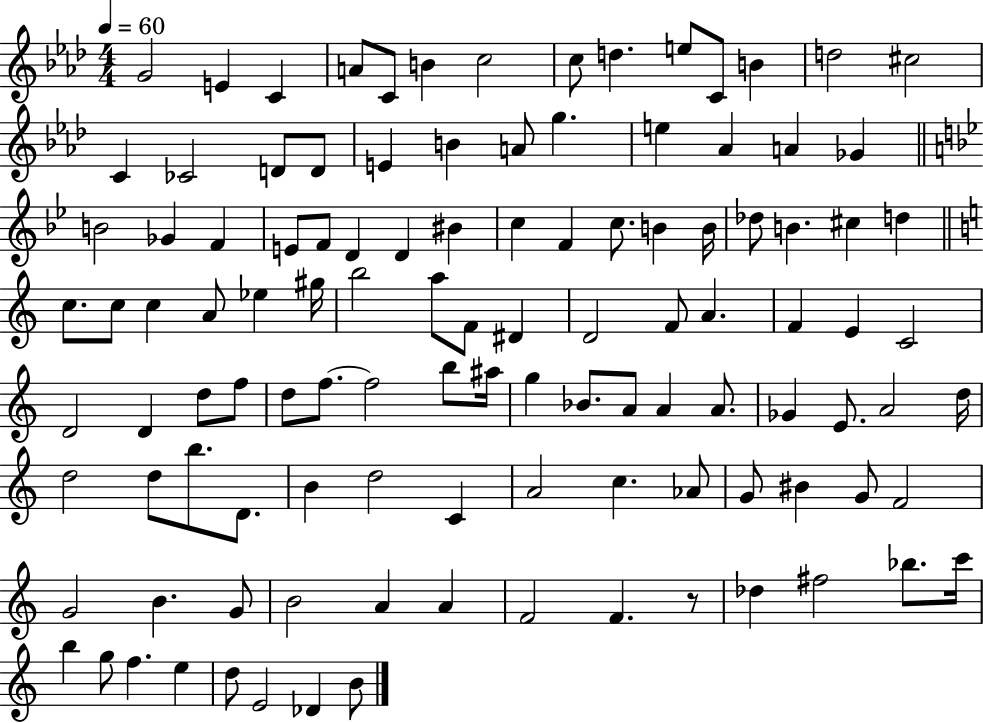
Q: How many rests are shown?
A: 1